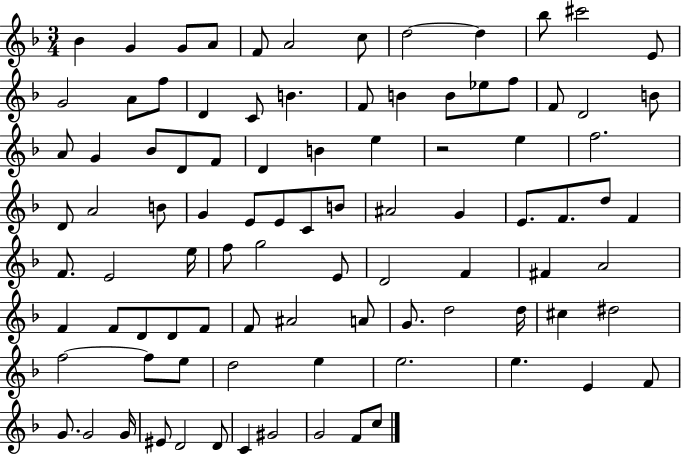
X:1
T:
M:3/4
L:1/8
K:F
B2 G2 G A | F A4 c | d4- d2 | b ^c'4 E |
G4 A f | D2 C =B3 | F =B2 =B _e f | F D4 =B |
A G2 B D F | D2 =B2 e2 | z4 e2 | f6 |
D A4 =B | G2 E E C =B | ^A4 G2 | E3/2 F3/2 d F2 |
F3/2 E4 e/2 | f g4 E | D4 F2 | ^F2 A4 |
F2 F D D F | F ^A4 =A | G3/2 d4 d/2 | ^c2 ^d4 |
f4- f e | d4 e2 | e6 | e3 E2 F |
G3/2 G4 G/2 | ^E D4 D | C2 ^G4 | G4 F c |]